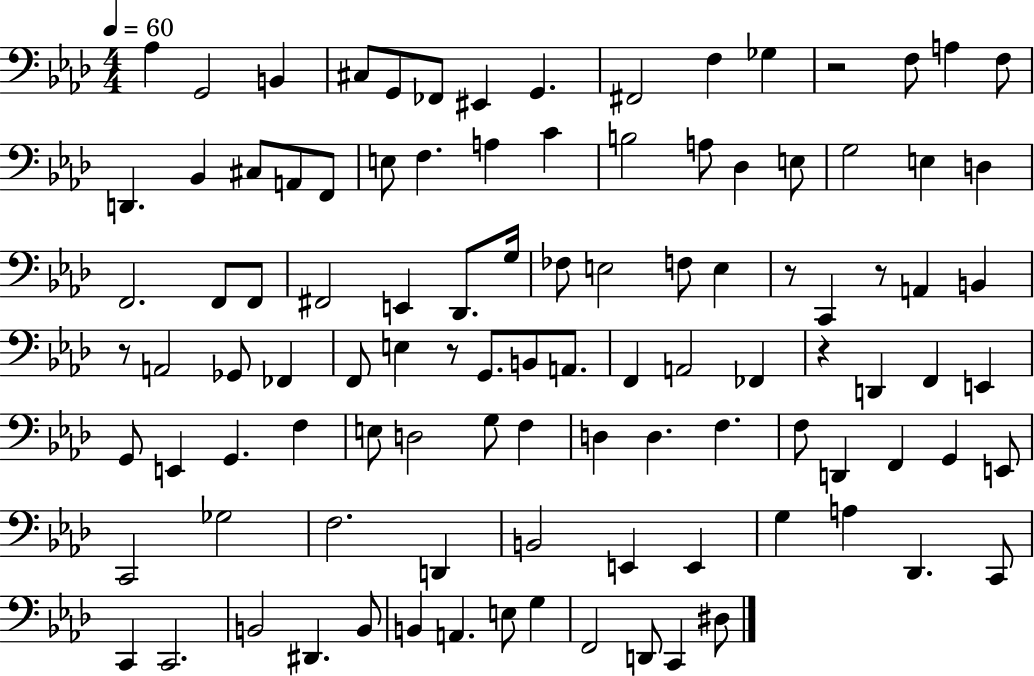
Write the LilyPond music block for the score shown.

{
  \clef bass
  \numericTimeSignature
  \time 4/4
  \key aes \major
  \tempo 4 = 60
  aes4 g,2 b,4 | cis8 g,8 fes,8 eis,4 g,4. | fis,2 f4 ges4 | r2 f8 a4 f8 | \break d,4. bes,4 cis8 a,8 f,8 | e8 f4. a4 c'4 | b2 a8 des4 e8 | g2 e4 d4 | \break f,2. f,8 f,8 | fis,2 e,4 des,8. g16 | fes8 e2 f8 e4 | r8 c,4 r8 a,4 b,4 | \break r8 a,2 ges,8 fes,4 | f,8 e4 r8 g,8. b,8 a,8. | f,4 a,2 fes,4 | r4 d,4 f,4 e,4 | \break g,8 e,4 g,4. f4 | e8 d2 g8 f4 | d4 d4. f4. | f8 d,4 f,4 g,4 e,8 | \break c,2 ges2 | f2. d,4 | b,2 e,4 e,4 | g4 a4 des,4. c,8 | \break c,4 c,2. | b,2 dis,4. b,8 | b,4 a,4. e8 g4 | f,2 d,8 c,4 dis8 | \break \bar "|."
}